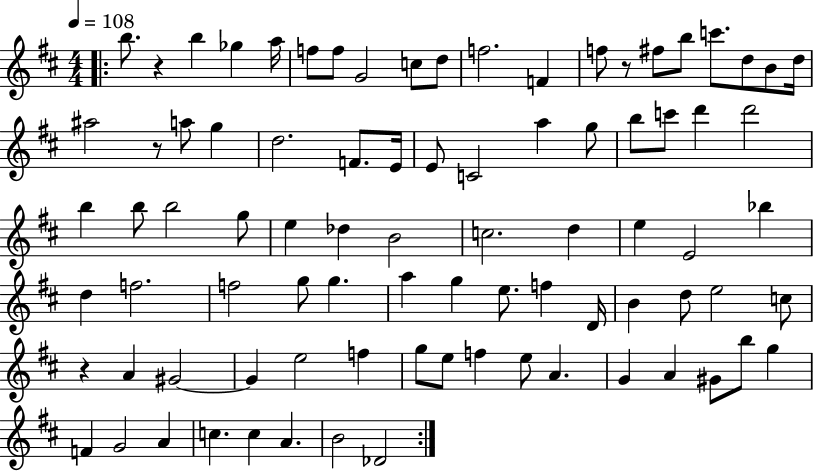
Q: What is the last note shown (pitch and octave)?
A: Db4